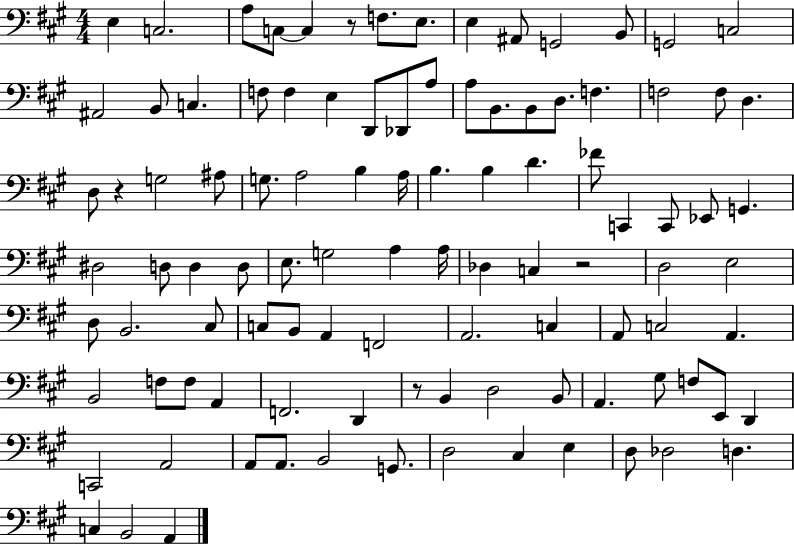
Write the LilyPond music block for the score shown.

{
  \clef bass
  \numericTimeSignature
  \time 4/4
  \key a \major
  e4 c2. | a8 c8~ c4 r8 f8. e8. | e4 ais,8 g,2 b,8 | g,2 c2 | \break ais,2 b,8 c4. | f8 f4 e4 d,8 des,8 a8 | a8 b,8. b,8 d8. f4. | f2 f8 d4. | \break d8 r4 g2 ais8 | g8. a2 b4 a16 | b4. b4 d'4. | fes'8 c,4 c,8 ees,8 g,4. | \break dis2 d8 d4 d8 | e8. g2 a4 a16 | des4 c4 r2 | d2 e2 | \break d8 b,2. cis8 | c8 b,8 a,4 f,2 | a,2. c4 | a,8 c2 a,4. | \break b,2 f8 f8 a,4 | f,2. d,4 | r8 b,4 d2 b,8 | a,4. gis8 f8 e,8 d,4 | \break c,2 a,2 | a,8 a,8. b,2 g,8. | d2 cis4 e4 | d8 des2 d4. | \break c4 b,2 a,4 | \bar "|."
}